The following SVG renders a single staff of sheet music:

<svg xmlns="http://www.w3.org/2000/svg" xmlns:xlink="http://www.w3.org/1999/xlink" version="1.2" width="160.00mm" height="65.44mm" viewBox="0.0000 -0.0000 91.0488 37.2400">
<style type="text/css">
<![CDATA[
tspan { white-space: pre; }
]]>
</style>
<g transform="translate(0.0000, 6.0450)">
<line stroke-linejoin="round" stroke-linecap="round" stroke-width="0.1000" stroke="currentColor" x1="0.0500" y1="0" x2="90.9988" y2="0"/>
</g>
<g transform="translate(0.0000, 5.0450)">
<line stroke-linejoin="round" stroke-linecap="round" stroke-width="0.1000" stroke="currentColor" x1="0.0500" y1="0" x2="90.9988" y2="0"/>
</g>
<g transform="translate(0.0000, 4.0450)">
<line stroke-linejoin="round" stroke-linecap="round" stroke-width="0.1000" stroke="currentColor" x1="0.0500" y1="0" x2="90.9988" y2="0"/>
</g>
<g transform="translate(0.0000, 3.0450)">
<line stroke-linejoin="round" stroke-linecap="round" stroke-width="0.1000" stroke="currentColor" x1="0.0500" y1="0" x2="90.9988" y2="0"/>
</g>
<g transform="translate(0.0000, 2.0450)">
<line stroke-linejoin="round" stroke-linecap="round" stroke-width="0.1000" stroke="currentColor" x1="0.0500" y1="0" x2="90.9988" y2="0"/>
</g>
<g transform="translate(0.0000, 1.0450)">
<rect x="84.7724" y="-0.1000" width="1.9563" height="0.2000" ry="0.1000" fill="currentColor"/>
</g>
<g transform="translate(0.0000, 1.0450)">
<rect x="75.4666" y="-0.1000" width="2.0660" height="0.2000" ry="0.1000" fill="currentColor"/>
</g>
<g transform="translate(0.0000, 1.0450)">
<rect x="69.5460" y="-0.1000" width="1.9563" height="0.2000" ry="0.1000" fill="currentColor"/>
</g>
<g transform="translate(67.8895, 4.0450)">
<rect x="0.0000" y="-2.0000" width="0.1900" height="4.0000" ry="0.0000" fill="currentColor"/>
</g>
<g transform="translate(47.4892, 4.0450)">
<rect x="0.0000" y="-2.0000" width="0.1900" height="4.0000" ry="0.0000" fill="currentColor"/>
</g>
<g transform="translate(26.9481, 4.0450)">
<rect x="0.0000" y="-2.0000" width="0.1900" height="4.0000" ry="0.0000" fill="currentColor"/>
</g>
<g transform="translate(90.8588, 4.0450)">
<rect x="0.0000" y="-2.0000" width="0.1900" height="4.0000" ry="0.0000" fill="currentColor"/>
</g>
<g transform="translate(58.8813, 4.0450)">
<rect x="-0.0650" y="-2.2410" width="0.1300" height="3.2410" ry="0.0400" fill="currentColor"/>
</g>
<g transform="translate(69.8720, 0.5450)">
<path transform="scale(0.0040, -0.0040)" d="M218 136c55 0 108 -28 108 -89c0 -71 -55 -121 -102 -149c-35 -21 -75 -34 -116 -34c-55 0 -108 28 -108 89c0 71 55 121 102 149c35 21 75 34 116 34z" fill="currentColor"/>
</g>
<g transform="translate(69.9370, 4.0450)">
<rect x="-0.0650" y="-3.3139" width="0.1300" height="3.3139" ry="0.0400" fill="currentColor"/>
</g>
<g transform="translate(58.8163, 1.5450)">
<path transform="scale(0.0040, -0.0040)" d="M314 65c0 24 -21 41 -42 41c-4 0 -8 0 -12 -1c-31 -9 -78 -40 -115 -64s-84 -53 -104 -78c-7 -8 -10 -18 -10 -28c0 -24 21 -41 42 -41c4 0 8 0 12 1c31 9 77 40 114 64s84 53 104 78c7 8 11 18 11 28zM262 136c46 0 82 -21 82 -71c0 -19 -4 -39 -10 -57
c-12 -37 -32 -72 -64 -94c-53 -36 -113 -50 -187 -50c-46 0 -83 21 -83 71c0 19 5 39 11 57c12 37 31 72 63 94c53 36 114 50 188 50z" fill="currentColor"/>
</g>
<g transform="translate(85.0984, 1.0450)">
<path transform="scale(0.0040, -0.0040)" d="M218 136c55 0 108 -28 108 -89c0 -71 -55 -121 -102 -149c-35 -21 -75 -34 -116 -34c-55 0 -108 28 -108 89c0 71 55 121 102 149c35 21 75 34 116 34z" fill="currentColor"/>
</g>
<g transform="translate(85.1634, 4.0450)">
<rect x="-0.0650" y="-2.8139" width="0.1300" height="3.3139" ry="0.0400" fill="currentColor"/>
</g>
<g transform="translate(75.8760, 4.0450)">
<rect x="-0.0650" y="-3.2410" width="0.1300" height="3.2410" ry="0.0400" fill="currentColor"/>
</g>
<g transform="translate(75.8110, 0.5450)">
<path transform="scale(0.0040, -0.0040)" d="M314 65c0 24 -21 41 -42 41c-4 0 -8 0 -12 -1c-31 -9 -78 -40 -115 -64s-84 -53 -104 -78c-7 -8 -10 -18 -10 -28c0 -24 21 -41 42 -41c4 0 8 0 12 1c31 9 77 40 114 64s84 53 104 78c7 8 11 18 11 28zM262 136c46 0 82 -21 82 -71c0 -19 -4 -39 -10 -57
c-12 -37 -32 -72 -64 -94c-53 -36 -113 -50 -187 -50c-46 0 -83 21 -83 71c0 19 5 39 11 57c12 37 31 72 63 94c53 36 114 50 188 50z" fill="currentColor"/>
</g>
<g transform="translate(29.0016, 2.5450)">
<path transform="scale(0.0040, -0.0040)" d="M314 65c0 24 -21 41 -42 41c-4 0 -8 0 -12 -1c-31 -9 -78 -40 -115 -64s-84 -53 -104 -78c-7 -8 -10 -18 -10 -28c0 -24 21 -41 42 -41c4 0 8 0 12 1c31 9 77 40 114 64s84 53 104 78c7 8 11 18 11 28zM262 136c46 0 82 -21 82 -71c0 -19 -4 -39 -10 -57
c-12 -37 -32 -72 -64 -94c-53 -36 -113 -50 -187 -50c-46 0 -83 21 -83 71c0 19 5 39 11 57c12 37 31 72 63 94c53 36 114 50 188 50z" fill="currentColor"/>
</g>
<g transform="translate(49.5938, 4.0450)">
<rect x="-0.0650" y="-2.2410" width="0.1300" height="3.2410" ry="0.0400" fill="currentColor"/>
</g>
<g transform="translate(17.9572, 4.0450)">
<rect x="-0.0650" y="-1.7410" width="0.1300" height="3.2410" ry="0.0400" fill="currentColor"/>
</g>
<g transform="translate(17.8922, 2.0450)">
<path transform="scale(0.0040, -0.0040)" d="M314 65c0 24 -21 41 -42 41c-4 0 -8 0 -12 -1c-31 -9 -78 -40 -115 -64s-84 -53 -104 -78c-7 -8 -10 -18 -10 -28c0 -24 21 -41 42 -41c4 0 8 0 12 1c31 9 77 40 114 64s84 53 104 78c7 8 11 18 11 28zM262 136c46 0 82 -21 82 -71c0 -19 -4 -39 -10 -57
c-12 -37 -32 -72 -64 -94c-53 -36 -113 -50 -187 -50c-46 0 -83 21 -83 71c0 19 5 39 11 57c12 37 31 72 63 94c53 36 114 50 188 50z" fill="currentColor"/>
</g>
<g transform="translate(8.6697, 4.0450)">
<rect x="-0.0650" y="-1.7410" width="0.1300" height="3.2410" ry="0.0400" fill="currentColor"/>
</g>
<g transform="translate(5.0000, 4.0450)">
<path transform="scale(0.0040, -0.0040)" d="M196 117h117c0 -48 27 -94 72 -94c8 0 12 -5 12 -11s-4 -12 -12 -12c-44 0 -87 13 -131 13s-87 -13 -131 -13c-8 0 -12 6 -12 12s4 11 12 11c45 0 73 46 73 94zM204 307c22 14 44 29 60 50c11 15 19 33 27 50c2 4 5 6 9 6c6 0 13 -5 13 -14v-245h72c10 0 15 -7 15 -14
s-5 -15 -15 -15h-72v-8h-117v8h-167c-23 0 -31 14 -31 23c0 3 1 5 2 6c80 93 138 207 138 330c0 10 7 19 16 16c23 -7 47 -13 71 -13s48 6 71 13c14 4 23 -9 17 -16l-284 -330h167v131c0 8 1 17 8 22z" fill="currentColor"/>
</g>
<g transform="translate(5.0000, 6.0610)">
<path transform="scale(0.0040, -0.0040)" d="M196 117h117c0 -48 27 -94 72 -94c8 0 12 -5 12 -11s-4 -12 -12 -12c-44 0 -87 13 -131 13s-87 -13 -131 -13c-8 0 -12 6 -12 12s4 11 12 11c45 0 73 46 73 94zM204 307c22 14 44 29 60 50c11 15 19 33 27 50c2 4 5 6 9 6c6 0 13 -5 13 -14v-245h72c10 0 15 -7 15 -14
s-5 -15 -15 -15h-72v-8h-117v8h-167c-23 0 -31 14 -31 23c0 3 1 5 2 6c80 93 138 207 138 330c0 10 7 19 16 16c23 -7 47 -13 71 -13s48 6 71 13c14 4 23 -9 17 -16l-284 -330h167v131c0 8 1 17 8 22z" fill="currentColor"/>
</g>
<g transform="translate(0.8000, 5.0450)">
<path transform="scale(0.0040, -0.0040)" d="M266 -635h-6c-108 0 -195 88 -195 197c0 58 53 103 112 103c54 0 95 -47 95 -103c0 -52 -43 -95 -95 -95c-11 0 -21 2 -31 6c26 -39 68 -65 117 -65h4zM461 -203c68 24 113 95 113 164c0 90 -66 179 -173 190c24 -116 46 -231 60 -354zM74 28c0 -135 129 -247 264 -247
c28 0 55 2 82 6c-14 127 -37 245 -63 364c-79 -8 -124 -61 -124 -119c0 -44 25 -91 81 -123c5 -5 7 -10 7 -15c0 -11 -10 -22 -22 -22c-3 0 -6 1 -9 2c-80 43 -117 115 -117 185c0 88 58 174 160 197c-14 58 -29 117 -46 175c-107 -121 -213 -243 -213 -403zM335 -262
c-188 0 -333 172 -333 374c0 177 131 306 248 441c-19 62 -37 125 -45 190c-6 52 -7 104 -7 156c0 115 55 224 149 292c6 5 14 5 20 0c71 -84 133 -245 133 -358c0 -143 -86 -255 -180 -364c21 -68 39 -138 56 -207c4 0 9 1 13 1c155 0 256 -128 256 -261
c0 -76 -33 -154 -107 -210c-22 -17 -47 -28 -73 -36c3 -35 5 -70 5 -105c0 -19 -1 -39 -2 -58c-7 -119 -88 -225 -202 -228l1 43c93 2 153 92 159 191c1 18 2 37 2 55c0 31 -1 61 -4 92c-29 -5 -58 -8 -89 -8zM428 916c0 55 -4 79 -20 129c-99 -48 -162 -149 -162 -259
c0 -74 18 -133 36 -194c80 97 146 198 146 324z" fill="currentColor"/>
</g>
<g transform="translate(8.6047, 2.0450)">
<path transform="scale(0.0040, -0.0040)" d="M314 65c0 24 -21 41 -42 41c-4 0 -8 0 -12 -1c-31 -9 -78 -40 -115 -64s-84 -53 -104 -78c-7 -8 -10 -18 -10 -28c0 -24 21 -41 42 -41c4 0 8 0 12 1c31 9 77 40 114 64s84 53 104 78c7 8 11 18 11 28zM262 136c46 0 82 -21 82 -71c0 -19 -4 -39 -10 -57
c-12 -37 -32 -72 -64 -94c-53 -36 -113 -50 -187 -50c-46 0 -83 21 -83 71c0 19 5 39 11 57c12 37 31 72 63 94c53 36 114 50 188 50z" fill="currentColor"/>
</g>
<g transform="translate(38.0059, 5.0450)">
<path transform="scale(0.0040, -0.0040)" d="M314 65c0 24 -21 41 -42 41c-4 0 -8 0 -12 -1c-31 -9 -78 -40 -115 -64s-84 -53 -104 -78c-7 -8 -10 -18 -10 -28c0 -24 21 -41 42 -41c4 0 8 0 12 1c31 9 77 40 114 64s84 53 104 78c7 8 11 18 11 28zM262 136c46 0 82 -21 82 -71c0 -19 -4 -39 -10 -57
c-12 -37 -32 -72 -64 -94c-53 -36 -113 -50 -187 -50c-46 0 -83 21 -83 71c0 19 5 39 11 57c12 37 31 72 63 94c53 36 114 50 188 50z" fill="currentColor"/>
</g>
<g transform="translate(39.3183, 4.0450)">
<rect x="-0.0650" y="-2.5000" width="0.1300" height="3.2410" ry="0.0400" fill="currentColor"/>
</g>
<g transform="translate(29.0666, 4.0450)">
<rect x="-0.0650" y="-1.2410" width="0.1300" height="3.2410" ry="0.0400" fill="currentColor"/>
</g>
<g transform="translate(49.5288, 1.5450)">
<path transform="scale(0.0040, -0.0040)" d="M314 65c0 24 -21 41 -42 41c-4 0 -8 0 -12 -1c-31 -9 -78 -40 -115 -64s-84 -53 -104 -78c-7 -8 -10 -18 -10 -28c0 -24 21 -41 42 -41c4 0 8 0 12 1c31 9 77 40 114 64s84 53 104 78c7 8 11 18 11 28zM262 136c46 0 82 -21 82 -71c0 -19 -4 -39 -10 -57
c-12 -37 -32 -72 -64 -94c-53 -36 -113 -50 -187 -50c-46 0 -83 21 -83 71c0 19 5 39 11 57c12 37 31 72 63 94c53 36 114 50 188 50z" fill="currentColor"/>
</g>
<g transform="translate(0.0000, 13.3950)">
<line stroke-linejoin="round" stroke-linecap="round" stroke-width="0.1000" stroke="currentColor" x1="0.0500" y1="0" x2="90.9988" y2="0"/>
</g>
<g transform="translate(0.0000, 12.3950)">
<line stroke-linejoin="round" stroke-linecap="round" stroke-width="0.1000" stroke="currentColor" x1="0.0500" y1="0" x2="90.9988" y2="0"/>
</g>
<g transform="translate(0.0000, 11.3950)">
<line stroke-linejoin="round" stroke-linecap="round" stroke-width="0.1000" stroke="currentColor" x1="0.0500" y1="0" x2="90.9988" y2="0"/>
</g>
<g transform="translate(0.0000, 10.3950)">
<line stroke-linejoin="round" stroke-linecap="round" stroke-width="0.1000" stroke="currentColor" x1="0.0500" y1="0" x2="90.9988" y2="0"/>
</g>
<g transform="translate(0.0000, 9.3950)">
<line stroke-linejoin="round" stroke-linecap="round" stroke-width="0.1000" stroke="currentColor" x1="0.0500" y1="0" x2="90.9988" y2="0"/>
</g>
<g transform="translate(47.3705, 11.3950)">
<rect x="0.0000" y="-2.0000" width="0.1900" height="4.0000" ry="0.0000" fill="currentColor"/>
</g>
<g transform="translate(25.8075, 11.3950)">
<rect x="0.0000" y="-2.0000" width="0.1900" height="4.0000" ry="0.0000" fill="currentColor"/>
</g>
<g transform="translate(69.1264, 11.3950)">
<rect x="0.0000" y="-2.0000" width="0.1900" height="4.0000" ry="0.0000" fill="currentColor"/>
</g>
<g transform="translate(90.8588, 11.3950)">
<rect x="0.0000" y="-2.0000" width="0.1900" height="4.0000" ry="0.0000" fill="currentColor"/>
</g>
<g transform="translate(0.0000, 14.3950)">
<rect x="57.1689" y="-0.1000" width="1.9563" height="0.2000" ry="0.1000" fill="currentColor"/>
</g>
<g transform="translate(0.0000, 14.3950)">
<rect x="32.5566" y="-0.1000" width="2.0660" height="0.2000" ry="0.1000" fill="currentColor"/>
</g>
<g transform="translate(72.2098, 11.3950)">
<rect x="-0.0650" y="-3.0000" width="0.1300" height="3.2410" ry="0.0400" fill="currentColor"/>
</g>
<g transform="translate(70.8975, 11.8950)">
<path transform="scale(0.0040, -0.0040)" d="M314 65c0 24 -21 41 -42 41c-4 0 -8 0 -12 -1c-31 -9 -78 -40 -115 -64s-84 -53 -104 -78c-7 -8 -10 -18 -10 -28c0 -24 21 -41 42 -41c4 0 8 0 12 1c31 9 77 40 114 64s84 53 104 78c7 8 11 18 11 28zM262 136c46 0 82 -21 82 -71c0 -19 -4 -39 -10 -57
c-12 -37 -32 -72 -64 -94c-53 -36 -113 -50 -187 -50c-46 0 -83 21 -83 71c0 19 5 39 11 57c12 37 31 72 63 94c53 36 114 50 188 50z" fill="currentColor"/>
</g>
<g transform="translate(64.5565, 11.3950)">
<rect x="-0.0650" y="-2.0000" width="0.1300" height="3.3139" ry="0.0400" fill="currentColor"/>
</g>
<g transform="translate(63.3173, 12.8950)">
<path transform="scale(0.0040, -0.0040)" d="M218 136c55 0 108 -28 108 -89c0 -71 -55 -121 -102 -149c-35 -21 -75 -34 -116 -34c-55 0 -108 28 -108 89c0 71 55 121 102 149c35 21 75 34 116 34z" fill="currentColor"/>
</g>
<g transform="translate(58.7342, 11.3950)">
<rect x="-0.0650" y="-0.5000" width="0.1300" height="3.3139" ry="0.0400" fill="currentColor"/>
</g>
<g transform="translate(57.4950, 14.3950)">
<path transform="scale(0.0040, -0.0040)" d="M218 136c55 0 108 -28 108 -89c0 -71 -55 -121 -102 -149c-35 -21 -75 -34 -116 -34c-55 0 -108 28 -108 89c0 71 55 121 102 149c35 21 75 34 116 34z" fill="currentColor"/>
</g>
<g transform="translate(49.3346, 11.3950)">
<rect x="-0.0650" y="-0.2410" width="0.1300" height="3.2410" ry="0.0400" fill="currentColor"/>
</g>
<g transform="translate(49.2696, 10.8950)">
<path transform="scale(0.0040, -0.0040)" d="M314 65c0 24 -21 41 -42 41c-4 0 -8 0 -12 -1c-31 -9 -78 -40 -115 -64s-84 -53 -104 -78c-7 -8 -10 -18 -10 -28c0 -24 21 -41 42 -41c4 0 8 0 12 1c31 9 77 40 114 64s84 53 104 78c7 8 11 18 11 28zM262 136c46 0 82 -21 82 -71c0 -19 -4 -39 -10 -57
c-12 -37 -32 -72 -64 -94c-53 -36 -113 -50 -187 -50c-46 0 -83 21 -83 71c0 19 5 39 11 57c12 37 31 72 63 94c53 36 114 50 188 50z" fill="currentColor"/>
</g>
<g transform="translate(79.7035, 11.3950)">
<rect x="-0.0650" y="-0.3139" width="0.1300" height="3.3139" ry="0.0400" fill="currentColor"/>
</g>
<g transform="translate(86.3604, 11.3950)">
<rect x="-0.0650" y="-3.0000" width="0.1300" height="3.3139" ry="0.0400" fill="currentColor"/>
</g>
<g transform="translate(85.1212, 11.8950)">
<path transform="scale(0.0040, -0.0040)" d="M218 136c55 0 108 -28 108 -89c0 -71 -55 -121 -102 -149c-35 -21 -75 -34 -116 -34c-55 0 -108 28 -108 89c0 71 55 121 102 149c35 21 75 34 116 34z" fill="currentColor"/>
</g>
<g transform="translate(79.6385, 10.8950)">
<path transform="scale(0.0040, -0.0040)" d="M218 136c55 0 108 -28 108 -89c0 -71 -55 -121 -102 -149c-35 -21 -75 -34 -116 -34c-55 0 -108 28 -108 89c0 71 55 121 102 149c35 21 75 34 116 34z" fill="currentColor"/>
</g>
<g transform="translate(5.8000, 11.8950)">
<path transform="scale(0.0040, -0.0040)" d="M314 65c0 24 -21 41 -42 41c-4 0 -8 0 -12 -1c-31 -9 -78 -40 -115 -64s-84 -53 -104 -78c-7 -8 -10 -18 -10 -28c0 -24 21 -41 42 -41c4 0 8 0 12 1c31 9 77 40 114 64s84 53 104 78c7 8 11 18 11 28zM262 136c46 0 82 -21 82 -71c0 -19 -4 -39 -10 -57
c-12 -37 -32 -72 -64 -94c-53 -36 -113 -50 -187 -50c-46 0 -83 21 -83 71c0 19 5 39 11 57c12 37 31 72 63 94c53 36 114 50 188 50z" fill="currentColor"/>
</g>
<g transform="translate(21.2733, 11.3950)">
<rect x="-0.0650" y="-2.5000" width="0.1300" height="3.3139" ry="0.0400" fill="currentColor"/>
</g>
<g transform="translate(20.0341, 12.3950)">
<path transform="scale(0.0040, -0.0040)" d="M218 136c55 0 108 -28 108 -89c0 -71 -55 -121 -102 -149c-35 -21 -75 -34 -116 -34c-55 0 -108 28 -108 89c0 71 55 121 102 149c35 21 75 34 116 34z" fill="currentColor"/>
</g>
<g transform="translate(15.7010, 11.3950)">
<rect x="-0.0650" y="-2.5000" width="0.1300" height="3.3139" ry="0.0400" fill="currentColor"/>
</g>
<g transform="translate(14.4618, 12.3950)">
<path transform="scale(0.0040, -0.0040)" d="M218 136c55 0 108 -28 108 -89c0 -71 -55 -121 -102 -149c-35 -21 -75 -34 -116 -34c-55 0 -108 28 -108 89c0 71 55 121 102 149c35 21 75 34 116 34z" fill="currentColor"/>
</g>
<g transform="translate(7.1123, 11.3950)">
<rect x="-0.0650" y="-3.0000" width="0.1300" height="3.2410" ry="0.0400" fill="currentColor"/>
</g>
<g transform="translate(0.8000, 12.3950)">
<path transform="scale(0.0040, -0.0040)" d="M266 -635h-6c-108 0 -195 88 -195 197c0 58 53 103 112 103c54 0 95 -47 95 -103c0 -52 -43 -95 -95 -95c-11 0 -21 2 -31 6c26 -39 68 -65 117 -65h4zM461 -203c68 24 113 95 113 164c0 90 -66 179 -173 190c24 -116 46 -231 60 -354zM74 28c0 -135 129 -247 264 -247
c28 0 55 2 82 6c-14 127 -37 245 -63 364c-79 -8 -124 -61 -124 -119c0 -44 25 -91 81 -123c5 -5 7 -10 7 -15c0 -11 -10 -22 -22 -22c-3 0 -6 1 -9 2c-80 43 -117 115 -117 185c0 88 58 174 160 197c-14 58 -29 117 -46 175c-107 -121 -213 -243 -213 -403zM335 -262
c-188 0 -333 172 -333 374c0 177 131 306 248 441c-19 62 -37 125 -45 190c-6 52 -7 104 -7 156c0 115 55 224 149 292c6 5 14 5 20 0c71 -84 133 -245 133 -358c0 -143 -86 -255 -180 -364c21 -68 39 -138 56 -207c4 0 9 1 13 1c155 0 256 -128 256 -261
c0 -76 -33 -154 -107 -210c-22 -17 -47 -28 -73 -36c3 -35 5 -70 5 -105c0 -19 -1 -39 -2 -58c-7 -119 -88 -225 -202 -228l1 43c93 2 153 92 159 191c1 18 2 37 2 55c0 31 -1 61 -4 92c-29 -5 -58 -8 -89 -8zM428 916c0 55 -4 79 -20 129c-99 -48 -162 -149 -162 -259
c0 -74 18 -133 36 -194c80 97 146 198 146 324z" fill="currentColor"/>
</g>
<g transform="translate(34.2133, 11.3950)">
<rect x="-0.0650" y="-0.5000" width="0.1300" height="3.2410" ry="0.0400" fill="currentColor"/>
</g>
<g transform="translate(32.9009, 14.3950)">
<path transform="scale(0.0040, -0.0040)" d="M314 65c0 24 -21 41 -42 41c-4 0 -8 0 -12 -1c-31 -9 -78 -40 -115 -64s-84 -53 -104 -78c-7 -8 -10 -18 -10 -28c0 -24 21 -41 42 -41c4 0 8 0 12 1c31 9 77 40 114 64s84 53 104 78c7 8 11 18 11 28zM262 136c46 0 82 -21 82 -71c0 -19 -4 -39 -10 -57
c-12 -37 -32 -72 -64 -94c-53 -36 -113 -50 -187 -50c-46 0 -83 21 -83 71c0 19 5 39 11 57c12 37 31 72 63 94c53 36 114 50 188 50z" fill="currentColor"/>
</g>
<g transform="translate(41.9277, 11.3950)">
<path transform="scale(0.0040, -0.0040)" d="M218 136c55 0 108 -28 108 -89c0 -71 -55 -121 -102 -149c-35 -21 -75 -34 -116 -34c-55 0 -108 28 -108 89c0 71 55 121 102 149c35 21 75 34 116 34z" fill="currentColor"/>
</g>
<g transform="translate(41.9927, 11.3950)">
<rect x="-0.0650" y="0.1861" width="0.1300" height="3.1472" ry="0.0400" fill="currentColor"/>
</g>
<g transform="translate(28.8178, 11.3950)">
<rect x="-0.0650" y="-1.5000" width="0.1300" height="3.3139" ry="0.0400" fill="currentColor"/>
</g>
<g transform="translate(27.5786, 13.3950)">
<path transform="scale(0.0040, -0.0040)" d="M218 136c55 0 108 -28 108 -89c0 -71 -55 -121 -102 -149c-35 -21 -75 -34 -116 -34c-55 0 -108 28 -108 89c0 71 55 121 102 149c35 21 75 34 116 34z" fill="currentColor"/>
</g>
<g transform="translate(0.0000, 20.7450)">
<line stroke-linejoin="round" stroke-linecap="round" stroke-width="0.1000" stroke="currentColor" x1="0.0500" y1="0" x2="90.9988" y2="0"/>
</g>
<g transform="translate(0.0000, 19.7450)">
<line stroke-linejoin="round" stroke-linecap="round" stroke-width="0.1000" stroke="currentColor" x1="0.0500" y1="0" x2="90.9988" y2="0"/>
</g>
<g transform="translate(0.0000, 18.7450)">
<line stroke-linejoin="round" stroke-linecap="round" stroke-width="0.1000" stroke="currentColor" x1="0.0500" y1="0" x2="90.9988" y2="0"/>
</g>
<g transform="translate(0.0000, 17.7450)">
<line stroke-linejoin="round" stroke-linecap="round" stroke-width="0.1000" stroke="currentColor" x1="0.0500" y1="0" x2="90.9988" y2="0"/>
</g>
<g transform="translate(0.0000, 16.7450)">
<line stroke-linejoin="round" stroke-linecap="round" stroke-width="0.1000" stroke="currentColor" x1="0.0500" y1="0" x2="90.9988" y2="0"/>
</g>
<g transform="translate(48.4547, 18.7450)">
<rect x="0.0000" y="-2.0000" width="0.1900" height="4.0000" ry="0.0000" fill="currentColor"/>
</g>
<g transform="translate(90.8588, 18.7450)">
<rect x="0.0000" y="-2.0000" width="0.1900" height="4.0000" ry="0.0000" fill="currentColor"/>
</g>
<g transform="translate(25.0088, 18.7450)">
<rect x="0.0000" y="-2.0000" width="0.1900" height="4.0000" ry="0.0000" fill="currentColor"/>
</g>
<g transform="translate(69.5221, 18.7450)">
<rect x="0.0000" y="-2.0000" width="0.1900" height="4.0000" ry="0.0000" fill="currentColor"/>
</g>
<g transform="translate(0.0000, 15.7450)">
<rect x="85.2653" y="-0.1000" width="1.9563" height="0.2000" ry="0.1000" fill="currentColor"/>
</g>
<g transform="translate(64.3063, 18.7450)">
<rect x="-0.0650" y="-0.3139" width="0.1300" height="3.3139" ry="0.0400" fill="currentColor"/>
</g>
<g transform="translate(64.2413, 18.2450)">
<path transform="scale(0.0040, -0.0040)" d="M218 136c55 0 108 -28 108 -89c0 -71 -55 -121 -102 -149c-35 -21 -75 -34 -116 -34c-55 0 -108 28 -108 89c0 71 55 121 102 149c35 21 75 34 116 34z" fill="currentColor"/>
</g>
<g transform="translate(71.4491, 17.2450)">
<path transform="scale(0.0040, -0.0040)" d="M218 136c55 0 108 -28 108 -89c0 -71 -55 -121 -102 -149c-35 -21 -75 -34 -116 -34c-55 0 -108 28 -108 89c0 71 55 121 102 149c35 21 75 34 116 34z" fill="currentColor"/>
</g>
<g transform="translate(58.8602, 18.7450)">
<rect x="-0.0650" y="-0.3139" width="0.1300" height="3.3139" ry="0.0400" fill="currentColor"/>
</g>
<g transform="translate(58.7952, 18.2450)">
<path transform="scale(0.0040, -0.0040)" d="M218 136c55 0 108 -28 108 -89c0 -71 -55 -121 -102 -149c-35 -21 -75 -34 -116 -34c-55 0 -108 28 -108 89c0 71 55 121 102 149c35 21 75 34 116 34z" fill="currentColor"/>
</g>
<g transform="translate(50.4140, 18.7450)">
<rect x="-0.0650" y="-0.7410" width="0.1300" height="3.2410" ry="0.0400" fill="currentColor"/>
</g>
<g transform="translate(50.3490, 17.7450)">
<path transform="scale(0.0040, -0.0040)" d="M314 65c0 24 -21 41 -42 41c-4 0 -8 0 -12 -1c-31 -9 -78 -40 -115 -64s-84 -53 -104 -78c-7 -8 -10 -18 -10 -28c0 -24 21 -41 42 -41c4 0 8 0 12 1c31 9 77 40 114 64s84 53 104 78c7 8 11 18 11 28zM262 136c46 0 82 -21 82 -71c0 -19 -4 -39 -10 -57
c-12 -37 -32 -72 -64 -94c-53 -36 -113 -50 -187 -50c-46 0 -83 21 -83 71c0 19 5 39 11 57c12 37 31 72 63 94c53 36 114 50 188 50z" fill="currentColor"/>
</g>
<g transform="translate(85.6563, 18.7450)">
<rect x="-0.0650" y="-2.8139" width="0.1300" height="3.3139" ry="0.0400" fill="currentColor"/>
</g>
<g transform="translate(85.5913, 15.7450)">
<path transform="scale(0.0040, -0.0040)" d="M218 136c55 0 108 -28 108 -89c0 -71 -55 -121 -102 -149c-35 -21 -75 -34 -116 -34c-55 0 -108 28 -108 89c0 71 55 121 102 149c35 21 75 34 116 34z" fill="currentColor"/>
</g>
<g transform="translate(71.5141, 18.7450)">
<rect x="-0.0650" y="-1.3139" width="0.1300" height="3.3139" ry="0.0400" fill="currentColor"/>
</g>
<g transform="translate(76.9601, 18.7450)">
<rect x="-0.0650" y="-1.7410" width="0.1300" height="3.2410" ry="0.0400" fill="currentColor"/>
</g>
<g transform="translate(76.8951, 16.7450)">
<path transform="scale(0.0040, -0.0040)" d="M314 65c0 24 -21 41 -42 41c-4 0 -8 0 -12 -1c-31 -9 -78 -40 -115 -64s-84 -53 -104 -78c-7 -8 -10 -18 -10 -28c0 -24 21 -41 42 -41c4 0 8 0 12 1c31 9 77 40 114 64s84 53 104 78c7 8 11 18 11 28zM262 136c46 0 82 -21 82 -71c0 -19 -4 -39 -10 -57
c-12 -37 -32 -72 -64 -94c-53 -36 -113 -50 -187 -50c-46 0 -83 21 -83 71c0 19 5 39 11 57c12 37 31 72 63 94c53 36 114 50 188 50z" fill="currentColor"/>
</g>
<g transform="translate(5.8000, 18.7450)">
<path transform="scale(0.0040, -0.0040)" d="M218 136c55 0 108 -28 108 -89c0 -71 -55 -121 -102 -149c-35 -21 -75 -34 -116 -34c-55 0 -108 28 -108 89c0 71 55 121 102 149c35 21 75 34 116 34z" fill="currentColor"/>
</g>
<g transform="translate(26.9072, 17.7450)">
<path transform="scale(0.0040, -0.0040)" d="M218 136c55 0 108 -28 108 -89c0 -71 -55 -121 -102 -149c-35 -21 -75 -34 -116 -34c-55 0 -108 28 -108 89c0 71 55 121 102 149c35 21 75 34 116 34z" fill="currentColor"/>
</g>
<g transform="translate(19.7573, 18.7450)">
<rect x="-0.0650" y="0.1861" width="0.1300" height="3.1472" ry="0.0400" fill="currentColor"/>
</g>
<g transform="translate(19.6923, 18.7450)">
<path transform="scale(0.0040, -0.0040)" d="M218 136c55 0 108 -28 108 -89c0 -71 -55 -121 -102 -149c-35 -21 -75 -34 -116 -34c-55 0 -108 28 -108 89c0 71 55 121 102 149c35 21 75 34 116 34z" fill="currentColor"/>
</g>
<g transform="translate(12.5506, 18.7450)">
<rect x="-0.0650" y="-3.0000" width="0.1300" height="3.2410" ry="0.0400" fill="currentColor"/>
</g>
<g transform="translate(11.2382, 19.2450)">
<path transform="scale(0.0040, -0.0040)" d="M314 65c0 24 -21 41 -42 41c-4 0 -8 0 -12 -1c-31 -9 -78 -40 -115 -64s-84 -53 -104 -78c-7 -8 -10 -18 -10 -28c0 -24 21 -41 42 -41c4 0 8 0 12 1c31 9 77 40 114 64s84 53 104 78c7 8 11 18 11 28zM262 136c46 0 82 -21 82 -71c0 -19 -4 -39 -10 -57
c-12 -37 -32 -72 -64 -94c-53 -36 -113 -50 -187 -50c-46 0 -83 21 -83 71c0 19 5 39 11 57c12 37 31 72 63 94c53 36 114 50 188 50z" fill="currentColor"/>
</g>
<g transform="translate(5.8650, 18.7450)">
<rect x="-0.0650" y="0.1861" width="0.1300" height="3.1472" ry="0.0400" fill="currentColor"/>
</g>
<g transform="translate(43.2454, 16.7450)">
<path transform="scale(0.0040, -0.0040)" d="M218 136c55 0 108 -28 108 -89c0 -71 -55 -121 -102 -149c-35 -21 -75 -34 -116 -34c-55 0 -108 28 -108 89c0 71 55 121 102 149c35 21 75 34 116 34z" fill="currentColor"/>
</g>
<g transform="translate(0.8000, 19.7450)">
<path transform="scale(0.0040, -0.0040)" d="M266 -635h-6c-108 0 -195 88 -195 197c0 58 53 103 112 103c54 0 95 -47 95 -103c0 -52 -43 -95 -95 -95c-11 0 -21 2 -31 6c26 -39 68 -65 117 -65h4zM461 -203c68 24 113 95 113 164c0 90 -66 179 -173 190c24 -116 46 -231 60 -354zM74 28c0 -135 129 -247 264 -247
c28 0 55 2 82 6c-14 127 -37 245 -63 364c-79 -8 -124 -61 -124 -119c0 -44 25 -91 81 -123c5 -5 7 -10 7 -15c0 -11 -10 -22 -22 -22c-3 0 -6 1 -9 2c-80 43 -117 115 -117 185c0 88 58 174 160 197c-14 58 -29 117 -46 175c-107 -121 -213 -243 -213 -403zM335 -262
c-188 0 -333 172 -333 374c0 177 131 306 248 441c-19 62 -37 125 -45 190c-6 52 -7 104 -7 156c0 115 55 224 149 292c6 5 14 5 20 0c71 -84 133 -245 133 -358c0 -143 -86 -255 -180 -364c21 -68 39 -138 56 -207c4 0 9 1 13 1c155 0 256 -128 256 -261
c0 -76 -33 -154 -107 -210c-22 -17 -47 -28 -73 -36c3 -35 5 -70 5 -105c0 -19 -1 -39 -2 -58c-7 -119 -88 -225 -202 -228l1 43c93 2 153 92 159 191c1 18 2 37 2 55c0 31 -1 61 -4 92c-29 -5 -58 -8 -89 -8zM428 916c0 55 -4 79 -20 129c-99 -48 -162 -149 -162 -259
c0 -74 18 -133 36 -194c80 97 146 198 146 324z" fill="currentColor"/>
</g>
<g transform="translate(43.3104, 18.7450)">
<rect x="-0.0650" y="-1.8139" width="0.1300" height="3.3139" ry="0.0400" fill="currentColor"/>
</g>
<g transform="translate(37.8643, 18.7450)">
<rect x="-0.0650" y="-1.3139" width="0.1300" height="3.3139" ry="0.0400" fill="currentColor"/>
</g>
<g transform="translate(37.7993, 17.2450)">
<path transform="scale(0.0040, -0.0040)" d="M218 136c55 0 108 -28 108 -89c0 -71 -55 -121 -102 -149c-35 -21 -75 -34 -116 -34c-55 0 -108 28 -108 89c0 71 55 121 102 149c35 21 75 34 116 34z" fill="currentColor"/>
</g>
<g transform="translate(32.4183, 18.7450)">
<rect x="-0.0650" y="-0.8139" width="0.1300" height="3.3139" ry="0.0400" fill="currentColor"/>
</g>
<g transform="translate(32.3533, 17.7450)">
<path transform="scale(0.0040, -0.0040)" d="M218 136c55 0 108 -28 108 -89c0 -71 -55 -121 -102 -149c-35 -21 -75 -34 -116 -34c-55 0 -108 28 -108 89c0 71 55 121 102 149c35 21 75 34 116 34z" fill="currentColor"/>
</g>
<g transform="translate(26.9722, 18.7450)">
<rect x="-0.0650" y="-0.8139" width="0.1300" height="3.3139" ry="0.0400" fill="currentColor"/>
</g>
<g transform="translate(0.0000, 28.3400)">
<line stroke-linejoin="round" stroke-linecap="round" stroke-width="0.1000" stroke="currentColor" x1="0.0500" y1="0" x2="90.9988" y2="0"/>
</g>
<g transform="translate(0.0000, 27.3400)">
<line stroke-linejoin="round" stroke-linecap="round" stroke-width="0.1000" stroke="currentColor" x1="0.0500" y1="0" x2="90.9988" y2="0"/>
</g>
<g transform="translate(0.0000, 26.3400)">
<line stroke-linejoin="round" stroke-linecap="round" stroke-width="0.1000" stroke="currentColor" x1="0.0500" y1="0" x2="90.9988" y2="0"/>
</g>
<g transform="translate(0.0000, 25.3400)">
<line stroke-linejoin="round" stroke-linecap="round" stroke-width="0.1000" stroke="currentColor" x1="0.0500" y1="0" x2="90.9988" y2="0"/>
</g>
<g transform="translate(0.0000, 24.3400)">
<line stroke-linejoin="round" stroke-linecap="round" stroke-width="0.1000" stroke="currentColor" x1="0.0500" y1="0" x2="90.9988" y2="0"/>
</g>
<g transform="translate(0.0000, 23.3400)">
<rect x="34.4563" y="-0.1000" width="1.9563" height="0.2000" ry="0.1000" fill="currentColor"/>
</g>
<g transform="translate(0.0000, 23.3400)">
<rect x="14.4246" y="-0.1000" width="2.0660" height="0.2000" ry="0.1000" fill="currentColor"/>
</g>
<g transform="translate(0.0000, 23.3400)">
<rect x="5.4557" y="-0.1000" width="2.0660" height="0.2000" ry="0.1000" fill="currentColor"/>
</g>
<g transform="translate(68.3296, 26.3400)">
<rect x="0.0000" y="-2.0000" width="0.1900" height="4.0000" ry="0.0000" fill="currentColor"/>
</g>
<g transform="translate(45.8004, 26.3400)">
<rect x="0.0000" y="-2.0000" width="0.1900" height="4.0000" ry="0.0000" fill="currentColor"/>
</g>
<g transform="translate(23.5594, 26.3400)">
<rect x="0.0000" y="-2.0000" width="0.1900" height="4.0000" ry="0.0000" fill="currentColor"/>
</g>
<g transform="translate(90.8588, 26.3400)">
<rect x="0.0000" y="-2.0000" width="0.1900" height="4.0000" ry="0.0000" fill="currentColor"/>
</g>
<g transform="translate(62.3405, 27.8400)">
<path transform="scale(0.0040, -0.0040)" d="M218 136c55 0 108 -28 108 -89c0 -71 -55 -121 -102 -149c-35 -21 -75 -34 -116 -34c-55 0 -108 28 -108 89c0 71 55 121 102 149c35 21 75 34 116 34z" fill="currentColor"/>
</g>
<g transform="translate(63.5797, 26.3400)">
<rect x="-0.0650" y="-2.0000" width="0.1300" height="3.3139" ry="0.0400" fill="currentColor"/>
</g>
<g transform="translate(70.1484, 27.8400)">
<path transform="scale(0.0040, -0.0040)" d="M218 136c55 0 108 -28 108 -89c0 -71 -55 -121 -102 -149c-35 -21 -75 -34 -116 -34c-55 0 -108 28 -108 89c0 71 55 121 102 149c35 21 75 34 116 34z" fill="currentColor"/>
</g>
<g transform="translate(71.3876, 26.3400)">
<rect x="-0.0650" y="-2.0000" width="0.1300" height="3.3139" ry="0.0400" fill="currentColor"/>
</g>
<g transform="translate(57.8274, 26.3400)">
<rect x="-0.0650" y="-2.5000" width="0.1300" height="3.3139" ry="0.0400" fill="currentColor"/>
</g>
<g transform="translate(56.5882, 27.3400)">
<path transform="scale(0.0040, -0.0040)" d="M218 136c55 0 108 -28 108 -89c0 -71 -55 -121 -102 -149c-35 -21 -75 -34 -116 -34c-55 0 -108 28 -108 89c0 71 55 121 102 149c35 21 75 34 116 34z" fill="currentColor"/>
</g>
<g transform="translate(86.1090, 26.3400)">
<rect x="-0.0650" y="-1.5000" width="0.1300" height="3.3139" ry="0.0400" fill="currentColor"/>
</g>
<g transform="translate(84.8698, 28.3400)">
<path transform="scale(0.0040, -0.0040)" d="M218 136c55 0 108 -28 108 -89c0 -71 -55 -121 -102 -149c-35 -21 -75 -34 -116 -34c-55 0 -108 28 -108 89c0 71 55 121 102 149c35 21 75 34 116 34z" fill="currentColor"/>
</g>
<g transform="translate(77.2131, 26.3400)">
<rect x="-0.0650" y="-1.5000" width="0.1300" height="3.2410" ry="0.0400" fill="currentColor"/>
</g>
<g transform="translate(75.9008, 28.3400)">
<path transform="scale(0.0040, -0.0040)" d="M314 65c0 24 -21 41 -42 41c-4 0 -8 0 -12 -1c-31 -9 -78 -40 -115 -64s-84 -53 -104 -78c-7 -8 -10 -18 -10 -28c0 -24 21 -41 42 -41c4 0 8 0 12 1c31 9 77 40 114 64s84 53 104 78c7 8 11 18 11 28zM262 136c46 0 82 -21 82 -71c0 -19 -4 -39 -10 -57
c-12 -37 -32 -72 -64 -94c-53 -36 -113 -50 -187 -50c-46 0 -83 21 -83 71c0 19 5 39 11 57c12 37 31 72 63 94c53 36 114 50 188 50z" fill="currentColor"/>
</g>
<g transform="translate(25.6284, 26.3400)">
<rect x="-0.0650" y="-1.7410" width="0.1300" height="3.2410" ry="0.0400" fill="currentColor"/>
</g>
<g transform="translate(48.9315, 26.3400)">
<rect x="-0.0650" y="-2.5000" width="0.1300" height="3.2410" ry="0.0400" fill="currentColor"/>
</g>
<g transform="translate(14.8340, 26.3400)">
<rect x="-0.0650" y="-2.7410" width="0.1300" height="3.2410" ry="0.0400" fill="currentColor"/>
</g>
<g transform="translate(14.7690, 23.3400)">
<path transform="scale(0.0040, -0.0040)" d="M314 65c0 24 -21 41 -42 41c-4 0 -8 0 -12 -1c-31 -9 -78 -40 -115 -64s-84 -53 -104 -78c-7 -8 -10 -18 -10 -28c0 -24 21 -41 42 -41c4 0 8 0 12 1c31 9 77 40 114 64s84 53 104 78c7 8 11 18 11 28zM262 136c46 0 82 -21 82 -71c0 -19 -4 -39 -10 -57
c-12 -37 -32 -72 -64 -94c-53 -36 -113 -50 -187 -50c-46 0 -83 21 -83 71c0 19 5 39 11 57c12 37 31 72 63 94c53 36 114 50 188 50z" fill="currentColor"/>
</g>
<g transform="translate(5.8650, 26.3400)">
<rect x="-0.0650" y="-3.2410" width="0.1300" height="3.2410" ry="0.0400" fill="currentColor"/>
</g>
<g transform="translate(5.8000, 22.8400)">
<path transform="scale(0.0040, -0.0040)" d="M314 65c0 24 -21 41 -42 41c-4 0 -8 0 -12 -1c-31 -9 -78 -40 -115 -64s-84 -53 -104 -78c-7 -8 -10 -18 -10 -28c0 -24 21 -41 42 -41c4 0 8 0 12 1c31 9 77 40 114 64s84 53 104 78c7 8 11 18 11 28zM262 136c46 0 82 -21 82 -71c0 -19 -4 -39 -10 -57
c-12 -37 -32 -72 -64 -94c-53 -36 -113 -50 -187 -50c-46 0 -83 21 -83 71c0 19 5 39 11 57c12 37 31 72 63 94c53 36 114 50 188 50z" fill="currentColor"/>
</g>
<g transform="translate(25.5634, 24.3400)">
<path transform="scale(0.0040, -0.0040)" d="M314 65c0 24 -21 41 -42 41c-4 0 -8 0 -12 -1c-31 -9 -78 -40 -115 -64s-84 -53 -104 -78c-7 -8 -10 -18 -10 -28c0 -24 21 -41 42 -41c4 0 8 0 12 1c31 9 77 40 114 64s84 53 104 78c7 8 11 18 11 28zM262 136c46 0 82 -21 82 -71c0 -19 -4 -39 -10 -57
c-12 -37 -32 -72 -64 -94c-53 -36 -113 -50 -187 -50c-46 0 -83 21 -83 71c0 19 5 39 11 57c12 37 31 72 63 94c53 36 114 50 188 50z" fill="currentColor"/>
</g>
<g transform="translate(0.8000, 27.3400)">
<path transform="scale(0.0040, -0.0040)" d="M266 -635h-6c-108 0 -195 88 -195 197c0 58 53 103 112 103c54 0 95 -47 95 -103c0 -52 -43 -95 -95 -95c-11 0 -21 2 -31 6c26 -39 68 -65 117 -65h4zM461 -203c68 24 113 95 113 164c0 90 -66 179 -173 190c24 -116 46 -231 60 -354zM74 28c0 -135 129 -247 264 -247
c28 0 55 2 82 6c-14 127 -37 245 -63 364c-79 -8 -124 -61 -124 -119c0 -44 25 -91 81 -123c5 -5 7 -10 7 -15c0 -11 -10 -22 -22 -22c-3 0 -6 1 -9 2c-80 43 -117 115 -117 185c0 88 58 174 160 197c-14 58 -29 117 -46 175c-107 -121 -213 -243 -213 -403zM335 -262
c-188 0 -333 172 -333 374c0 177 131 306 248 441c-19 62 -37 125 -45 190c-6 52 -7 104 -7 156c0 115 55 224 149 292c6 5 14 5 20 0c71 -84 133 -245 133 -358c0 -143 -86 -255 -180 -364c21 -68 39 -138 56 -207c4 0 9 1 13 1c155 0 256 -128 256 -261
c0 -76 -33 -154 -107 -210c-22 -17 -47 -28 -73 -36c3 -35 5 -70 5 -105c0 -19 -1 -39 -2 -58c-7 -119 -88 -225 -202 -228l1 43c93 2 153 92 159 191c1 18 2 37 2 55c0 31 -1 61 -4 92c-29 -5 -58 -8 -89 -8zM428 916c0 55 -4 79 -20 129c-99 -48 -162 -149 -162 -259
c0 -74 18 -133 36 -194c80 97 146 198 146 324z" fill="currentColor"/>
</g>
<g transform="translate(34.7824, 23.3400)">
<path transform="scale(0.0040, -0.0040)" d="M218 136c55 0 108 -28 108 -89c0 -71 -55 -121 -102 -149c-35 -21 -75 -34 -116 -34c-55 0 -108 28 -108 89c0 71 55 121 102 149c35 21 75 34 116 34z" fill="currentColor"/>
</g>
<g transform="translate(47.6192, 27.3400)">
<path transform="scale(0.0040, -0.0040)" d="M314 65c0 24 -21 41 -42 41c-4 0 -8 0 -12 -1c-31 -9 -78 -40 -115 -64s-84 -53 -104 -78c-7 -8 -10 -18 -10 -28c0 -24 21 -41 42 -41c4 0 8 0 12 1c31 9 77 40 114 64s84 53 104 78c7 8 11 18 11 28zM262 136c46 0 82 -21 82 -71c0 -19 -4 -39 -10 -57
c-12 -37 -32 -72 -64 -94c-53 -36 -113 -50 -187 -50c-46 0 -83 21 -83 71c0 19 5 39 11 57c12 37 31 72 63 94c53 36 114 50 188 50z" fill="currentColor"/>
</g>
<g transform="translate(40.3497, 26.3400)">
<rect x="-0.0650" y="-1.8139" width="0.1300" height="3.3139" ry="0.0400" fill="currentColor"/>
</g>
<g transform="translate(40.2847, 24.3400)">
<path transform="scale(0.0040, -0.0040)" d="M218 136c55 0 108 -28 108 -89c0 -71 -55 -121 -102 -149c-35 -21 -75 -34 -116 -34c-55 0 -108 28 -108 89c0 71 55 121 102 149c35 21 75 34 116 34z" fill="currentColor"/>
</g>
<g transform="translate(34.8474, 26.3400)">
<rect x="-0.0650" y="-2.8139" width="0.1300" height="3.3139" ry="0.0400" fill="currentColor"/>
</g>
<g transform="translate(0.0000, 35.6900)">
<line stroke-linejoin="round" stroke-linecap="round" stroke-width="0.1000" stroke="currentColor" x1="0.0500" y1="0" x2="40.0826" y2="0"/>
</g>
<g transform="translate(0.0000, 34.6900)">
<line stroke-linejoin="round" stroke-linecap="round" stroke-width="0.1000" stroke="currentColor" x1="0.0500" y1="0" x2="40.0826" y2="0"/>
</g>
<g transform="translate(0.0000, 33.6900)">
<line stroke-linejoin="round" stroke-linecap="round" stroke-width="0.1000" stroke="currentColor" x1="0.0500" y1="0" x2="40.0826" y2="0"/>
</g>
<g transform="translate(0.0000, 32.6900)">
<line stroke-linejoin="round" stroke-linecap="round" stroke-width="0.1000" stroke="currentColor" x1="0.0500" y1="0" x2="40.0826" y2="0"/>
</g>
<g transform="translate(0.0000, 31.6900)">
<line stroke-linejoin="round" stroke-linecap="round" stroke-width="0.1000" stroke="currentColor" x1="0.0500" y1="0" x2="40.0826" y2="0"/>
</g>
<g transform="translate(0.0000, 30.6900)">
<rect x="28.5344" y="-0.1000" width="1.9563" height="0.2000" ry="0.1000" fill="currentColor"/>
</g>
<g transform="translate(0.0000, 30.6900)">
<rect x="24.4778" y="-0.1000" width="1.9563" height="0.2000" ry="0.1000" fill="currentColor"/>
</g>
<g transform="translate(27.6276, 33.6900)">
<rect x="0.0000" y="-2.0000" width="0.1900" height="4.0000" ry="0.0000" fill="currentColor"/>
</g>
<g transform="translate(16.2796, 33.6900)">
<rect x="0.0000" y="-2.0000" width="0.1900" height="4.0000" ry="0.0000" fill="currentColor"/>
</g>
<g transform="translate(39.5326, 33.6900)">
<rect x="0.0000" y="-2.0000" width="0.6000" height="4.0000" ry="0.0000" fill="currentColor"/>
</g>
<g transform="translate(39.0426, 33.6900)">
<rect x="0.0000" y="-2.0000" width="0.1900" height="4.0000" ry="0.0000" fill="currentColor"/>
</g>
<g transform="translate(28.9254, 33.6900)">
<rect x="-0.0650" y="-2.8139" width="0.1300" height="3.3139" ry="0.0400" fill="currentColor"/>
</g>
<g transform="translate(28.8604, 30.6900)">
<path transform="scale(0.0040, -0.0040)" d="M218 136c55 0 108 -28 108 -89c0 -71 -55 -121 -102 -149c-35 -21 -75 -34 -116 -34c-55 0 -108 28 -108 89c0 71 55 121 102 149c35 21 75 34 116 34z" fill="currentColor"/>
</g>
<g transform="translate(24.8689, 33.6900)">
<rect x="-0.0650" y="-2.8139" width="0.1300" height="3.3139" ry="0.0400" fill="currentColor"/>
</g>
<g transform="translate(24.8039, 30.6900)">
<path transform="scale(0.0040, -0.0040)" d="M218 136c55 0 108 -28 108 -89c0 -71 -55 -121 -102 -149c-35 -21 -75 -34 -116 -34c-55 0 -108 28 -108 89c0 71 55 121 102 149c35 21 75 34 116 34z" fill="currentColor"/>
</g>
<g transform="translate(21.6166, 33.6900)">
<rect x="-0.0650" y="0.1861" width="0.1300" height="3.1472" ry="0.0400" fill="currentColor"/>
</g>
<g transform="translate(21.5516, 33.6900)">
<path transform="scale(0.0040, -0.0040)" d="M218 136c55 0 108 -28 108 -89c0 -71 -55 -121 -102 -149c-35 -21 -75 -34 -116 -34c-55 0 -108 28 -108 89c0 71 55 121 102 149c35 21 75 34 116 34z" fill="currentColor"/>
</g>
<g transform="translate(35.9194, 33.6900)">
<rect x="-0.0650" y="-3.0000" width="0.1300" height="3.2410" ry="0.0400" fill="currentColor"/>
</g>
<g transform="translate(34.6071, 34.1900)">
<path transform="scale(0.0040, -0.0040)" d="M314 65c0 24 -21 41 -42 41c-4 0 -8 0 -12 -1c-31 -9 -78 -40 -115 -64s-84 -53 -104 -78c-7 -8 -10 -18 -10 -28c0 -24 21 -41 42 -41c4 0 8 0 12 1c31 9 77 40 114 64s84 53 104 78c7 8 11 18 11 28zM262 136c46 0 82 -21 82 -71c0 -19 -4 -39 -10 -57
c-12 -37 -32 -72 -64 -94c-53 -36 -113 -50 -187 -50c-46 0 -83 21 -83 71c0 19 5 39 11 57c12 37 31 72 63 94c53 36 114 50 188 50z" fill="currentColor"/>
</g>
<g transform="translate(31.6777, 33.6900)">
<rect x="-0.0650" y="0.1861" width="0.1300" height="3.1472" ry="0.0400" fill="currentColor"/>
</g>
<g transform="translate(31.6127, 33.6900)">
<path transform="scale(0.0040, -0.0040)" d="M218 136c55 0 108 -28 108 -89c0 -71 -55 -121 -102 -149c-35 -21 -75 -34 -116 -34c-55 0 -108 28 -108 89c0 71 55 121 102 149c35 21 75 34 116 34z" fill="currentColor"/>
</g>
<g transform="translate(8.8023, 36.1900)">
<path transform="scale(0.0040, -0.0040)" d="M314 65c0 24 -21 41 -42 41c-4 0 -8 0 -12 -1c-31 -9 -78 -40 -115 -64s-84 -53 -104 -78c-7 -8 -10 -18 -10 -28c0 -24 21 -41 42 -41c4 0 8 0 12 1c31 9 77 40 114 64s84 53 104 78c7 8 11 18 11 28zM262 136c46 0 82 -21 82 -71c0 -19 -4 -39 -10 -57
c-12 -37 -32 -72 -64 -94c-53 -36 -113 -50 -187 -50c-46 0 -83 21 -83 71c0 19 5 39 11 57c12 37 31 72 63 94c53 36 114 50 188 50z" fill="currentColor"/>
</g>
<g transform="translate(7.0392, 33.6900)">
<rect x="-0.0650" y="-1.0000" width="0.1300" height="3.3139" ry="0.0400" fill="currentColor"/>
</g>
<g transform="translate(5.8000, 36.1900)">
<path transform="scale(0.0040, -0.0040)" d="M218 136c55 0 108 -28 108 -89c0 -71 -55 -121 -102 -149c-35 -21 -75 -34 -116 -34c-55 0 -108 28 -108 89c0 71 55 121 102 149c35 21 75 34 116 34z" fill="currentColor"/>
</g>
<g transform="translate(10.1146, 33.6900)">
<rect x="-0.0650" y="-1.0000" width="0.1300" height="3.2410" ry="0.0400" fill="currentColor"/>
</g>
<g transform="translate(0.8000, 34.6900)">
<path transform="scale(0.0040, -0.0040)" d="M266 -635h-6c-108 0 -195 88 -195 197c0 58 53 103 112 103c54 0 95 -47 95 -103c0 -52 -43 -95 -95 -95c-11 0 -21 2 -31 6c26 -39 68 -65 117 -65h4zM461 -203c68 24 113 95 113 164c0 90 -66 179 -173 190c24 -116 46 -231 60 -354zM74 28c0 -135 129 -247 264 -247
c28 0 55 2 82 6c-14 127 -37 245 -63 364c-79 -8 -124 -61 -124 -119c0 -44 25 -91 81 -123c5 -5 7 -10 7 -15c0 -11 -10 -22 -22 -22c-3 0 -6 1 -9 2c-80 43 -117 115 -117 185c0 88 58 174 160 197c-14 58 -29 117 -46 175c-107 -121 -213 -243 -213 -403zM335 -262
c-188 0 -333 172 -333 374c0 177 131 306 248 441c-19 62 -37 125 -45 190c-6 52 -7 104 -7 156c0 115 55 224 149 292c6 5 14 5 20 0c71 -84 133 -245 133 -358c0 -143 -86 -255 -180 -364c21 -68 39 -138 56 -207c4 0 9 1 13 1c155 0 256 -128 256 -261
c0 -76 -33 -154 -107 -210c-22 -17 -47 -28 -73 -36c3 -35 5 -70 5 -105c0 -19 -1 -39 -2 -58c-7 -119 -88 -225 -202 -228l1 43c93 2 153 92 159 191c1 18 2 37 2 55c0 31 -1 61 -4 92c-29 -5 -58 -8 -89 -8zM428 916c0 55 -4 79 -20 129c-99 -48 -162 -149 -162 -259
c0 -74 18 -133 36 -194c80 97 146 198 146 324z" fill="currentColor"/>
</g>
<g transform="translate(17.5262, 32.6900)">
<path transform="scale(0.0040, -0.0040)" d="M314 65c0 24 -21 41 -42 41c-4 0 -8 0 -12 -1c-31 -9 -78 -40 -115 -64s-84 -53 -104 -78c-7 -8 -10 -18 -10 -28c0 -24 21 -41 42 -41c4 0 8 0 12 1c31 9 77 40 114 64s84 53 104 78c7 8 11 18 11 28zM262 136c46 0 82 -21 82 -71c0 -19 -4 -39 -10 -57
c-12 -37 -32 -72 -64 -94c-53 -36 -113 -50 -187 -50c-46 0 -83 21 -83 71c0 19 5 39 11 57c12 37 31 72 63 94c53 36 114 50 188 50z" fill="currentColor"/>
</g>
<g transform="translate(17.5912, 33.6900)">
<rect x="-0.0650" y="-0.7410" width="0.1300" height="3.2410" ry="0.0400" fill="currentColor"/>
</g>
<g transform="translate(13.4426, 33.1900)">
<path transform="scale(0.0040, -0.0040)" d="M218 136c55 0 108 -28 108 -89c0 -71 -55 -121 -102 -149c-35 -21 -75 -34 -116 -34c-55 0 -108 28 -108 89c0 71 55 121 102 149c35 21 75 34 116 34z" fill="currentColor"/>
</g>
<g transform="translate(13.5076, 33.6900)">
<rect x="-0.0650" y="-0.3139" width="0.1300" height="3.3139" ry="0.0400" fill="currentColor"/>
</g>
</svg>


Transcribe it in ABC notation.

X:1
T:
M:4/4
L:1/8
K:C
f4 f4 | e4 G4 | g4 g4 | b2 b4 a2 |
A4 G2 G2 | E2 C4 B2 | c4 C2 F2 | A4 c2 A2 |
B2 A4 B2 | d2 d2 e2 f2 | d4 c2 c2 | e2 f4 a2 |
b4 a4 | f4 a2 f2 | G4 G2 F2 | F2 E4 E2 |
D2 D4 c2 | d4 B2 a2 | a2 B2 A4 |]